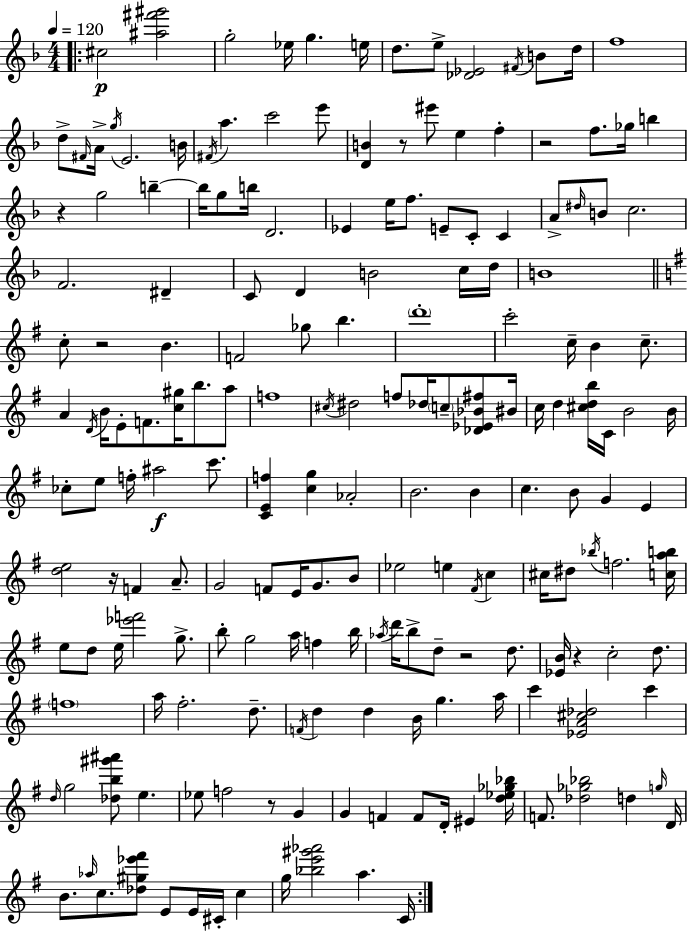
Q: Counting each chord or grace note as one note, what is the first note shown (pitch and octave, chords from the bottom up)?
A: C#5